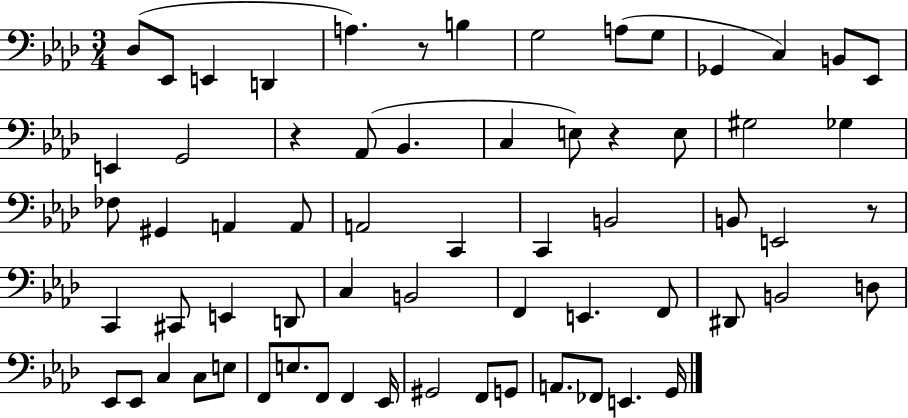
{
  \clef bass
  \numericTimeSignature
  \time 3/4
  \key aes \major
  des8( ees,8 e,4 d,4 | a4.) r8 b4 | g2 a8( g8 | ges,4 c4) b,8 ees,8 | \break e,4 g,2 | r4 aes,8( bes,4. | c4 e8) r4 e8 | gis2 ges4 | \break fes8 gis,4 a,4 a,8 | a,2 c,4 | c,4 b,2 | b,8 e,2 r8 | \break c,4 cis,8 e,4 d,8 | c4 b,2 | f,4 e,4. f,8 | dis,8 b,2 d8 | \break ees,8 ees,8 c4 c8 e8 | f,8 e8. f,8 f,4 ees,16 | gis,2 f,8 g,8 | a,8. fes,8 e,4. g,16 | \break \bar "|."
}